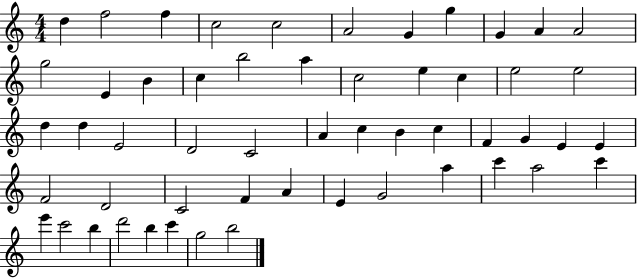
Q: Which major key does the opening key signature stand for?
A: C major